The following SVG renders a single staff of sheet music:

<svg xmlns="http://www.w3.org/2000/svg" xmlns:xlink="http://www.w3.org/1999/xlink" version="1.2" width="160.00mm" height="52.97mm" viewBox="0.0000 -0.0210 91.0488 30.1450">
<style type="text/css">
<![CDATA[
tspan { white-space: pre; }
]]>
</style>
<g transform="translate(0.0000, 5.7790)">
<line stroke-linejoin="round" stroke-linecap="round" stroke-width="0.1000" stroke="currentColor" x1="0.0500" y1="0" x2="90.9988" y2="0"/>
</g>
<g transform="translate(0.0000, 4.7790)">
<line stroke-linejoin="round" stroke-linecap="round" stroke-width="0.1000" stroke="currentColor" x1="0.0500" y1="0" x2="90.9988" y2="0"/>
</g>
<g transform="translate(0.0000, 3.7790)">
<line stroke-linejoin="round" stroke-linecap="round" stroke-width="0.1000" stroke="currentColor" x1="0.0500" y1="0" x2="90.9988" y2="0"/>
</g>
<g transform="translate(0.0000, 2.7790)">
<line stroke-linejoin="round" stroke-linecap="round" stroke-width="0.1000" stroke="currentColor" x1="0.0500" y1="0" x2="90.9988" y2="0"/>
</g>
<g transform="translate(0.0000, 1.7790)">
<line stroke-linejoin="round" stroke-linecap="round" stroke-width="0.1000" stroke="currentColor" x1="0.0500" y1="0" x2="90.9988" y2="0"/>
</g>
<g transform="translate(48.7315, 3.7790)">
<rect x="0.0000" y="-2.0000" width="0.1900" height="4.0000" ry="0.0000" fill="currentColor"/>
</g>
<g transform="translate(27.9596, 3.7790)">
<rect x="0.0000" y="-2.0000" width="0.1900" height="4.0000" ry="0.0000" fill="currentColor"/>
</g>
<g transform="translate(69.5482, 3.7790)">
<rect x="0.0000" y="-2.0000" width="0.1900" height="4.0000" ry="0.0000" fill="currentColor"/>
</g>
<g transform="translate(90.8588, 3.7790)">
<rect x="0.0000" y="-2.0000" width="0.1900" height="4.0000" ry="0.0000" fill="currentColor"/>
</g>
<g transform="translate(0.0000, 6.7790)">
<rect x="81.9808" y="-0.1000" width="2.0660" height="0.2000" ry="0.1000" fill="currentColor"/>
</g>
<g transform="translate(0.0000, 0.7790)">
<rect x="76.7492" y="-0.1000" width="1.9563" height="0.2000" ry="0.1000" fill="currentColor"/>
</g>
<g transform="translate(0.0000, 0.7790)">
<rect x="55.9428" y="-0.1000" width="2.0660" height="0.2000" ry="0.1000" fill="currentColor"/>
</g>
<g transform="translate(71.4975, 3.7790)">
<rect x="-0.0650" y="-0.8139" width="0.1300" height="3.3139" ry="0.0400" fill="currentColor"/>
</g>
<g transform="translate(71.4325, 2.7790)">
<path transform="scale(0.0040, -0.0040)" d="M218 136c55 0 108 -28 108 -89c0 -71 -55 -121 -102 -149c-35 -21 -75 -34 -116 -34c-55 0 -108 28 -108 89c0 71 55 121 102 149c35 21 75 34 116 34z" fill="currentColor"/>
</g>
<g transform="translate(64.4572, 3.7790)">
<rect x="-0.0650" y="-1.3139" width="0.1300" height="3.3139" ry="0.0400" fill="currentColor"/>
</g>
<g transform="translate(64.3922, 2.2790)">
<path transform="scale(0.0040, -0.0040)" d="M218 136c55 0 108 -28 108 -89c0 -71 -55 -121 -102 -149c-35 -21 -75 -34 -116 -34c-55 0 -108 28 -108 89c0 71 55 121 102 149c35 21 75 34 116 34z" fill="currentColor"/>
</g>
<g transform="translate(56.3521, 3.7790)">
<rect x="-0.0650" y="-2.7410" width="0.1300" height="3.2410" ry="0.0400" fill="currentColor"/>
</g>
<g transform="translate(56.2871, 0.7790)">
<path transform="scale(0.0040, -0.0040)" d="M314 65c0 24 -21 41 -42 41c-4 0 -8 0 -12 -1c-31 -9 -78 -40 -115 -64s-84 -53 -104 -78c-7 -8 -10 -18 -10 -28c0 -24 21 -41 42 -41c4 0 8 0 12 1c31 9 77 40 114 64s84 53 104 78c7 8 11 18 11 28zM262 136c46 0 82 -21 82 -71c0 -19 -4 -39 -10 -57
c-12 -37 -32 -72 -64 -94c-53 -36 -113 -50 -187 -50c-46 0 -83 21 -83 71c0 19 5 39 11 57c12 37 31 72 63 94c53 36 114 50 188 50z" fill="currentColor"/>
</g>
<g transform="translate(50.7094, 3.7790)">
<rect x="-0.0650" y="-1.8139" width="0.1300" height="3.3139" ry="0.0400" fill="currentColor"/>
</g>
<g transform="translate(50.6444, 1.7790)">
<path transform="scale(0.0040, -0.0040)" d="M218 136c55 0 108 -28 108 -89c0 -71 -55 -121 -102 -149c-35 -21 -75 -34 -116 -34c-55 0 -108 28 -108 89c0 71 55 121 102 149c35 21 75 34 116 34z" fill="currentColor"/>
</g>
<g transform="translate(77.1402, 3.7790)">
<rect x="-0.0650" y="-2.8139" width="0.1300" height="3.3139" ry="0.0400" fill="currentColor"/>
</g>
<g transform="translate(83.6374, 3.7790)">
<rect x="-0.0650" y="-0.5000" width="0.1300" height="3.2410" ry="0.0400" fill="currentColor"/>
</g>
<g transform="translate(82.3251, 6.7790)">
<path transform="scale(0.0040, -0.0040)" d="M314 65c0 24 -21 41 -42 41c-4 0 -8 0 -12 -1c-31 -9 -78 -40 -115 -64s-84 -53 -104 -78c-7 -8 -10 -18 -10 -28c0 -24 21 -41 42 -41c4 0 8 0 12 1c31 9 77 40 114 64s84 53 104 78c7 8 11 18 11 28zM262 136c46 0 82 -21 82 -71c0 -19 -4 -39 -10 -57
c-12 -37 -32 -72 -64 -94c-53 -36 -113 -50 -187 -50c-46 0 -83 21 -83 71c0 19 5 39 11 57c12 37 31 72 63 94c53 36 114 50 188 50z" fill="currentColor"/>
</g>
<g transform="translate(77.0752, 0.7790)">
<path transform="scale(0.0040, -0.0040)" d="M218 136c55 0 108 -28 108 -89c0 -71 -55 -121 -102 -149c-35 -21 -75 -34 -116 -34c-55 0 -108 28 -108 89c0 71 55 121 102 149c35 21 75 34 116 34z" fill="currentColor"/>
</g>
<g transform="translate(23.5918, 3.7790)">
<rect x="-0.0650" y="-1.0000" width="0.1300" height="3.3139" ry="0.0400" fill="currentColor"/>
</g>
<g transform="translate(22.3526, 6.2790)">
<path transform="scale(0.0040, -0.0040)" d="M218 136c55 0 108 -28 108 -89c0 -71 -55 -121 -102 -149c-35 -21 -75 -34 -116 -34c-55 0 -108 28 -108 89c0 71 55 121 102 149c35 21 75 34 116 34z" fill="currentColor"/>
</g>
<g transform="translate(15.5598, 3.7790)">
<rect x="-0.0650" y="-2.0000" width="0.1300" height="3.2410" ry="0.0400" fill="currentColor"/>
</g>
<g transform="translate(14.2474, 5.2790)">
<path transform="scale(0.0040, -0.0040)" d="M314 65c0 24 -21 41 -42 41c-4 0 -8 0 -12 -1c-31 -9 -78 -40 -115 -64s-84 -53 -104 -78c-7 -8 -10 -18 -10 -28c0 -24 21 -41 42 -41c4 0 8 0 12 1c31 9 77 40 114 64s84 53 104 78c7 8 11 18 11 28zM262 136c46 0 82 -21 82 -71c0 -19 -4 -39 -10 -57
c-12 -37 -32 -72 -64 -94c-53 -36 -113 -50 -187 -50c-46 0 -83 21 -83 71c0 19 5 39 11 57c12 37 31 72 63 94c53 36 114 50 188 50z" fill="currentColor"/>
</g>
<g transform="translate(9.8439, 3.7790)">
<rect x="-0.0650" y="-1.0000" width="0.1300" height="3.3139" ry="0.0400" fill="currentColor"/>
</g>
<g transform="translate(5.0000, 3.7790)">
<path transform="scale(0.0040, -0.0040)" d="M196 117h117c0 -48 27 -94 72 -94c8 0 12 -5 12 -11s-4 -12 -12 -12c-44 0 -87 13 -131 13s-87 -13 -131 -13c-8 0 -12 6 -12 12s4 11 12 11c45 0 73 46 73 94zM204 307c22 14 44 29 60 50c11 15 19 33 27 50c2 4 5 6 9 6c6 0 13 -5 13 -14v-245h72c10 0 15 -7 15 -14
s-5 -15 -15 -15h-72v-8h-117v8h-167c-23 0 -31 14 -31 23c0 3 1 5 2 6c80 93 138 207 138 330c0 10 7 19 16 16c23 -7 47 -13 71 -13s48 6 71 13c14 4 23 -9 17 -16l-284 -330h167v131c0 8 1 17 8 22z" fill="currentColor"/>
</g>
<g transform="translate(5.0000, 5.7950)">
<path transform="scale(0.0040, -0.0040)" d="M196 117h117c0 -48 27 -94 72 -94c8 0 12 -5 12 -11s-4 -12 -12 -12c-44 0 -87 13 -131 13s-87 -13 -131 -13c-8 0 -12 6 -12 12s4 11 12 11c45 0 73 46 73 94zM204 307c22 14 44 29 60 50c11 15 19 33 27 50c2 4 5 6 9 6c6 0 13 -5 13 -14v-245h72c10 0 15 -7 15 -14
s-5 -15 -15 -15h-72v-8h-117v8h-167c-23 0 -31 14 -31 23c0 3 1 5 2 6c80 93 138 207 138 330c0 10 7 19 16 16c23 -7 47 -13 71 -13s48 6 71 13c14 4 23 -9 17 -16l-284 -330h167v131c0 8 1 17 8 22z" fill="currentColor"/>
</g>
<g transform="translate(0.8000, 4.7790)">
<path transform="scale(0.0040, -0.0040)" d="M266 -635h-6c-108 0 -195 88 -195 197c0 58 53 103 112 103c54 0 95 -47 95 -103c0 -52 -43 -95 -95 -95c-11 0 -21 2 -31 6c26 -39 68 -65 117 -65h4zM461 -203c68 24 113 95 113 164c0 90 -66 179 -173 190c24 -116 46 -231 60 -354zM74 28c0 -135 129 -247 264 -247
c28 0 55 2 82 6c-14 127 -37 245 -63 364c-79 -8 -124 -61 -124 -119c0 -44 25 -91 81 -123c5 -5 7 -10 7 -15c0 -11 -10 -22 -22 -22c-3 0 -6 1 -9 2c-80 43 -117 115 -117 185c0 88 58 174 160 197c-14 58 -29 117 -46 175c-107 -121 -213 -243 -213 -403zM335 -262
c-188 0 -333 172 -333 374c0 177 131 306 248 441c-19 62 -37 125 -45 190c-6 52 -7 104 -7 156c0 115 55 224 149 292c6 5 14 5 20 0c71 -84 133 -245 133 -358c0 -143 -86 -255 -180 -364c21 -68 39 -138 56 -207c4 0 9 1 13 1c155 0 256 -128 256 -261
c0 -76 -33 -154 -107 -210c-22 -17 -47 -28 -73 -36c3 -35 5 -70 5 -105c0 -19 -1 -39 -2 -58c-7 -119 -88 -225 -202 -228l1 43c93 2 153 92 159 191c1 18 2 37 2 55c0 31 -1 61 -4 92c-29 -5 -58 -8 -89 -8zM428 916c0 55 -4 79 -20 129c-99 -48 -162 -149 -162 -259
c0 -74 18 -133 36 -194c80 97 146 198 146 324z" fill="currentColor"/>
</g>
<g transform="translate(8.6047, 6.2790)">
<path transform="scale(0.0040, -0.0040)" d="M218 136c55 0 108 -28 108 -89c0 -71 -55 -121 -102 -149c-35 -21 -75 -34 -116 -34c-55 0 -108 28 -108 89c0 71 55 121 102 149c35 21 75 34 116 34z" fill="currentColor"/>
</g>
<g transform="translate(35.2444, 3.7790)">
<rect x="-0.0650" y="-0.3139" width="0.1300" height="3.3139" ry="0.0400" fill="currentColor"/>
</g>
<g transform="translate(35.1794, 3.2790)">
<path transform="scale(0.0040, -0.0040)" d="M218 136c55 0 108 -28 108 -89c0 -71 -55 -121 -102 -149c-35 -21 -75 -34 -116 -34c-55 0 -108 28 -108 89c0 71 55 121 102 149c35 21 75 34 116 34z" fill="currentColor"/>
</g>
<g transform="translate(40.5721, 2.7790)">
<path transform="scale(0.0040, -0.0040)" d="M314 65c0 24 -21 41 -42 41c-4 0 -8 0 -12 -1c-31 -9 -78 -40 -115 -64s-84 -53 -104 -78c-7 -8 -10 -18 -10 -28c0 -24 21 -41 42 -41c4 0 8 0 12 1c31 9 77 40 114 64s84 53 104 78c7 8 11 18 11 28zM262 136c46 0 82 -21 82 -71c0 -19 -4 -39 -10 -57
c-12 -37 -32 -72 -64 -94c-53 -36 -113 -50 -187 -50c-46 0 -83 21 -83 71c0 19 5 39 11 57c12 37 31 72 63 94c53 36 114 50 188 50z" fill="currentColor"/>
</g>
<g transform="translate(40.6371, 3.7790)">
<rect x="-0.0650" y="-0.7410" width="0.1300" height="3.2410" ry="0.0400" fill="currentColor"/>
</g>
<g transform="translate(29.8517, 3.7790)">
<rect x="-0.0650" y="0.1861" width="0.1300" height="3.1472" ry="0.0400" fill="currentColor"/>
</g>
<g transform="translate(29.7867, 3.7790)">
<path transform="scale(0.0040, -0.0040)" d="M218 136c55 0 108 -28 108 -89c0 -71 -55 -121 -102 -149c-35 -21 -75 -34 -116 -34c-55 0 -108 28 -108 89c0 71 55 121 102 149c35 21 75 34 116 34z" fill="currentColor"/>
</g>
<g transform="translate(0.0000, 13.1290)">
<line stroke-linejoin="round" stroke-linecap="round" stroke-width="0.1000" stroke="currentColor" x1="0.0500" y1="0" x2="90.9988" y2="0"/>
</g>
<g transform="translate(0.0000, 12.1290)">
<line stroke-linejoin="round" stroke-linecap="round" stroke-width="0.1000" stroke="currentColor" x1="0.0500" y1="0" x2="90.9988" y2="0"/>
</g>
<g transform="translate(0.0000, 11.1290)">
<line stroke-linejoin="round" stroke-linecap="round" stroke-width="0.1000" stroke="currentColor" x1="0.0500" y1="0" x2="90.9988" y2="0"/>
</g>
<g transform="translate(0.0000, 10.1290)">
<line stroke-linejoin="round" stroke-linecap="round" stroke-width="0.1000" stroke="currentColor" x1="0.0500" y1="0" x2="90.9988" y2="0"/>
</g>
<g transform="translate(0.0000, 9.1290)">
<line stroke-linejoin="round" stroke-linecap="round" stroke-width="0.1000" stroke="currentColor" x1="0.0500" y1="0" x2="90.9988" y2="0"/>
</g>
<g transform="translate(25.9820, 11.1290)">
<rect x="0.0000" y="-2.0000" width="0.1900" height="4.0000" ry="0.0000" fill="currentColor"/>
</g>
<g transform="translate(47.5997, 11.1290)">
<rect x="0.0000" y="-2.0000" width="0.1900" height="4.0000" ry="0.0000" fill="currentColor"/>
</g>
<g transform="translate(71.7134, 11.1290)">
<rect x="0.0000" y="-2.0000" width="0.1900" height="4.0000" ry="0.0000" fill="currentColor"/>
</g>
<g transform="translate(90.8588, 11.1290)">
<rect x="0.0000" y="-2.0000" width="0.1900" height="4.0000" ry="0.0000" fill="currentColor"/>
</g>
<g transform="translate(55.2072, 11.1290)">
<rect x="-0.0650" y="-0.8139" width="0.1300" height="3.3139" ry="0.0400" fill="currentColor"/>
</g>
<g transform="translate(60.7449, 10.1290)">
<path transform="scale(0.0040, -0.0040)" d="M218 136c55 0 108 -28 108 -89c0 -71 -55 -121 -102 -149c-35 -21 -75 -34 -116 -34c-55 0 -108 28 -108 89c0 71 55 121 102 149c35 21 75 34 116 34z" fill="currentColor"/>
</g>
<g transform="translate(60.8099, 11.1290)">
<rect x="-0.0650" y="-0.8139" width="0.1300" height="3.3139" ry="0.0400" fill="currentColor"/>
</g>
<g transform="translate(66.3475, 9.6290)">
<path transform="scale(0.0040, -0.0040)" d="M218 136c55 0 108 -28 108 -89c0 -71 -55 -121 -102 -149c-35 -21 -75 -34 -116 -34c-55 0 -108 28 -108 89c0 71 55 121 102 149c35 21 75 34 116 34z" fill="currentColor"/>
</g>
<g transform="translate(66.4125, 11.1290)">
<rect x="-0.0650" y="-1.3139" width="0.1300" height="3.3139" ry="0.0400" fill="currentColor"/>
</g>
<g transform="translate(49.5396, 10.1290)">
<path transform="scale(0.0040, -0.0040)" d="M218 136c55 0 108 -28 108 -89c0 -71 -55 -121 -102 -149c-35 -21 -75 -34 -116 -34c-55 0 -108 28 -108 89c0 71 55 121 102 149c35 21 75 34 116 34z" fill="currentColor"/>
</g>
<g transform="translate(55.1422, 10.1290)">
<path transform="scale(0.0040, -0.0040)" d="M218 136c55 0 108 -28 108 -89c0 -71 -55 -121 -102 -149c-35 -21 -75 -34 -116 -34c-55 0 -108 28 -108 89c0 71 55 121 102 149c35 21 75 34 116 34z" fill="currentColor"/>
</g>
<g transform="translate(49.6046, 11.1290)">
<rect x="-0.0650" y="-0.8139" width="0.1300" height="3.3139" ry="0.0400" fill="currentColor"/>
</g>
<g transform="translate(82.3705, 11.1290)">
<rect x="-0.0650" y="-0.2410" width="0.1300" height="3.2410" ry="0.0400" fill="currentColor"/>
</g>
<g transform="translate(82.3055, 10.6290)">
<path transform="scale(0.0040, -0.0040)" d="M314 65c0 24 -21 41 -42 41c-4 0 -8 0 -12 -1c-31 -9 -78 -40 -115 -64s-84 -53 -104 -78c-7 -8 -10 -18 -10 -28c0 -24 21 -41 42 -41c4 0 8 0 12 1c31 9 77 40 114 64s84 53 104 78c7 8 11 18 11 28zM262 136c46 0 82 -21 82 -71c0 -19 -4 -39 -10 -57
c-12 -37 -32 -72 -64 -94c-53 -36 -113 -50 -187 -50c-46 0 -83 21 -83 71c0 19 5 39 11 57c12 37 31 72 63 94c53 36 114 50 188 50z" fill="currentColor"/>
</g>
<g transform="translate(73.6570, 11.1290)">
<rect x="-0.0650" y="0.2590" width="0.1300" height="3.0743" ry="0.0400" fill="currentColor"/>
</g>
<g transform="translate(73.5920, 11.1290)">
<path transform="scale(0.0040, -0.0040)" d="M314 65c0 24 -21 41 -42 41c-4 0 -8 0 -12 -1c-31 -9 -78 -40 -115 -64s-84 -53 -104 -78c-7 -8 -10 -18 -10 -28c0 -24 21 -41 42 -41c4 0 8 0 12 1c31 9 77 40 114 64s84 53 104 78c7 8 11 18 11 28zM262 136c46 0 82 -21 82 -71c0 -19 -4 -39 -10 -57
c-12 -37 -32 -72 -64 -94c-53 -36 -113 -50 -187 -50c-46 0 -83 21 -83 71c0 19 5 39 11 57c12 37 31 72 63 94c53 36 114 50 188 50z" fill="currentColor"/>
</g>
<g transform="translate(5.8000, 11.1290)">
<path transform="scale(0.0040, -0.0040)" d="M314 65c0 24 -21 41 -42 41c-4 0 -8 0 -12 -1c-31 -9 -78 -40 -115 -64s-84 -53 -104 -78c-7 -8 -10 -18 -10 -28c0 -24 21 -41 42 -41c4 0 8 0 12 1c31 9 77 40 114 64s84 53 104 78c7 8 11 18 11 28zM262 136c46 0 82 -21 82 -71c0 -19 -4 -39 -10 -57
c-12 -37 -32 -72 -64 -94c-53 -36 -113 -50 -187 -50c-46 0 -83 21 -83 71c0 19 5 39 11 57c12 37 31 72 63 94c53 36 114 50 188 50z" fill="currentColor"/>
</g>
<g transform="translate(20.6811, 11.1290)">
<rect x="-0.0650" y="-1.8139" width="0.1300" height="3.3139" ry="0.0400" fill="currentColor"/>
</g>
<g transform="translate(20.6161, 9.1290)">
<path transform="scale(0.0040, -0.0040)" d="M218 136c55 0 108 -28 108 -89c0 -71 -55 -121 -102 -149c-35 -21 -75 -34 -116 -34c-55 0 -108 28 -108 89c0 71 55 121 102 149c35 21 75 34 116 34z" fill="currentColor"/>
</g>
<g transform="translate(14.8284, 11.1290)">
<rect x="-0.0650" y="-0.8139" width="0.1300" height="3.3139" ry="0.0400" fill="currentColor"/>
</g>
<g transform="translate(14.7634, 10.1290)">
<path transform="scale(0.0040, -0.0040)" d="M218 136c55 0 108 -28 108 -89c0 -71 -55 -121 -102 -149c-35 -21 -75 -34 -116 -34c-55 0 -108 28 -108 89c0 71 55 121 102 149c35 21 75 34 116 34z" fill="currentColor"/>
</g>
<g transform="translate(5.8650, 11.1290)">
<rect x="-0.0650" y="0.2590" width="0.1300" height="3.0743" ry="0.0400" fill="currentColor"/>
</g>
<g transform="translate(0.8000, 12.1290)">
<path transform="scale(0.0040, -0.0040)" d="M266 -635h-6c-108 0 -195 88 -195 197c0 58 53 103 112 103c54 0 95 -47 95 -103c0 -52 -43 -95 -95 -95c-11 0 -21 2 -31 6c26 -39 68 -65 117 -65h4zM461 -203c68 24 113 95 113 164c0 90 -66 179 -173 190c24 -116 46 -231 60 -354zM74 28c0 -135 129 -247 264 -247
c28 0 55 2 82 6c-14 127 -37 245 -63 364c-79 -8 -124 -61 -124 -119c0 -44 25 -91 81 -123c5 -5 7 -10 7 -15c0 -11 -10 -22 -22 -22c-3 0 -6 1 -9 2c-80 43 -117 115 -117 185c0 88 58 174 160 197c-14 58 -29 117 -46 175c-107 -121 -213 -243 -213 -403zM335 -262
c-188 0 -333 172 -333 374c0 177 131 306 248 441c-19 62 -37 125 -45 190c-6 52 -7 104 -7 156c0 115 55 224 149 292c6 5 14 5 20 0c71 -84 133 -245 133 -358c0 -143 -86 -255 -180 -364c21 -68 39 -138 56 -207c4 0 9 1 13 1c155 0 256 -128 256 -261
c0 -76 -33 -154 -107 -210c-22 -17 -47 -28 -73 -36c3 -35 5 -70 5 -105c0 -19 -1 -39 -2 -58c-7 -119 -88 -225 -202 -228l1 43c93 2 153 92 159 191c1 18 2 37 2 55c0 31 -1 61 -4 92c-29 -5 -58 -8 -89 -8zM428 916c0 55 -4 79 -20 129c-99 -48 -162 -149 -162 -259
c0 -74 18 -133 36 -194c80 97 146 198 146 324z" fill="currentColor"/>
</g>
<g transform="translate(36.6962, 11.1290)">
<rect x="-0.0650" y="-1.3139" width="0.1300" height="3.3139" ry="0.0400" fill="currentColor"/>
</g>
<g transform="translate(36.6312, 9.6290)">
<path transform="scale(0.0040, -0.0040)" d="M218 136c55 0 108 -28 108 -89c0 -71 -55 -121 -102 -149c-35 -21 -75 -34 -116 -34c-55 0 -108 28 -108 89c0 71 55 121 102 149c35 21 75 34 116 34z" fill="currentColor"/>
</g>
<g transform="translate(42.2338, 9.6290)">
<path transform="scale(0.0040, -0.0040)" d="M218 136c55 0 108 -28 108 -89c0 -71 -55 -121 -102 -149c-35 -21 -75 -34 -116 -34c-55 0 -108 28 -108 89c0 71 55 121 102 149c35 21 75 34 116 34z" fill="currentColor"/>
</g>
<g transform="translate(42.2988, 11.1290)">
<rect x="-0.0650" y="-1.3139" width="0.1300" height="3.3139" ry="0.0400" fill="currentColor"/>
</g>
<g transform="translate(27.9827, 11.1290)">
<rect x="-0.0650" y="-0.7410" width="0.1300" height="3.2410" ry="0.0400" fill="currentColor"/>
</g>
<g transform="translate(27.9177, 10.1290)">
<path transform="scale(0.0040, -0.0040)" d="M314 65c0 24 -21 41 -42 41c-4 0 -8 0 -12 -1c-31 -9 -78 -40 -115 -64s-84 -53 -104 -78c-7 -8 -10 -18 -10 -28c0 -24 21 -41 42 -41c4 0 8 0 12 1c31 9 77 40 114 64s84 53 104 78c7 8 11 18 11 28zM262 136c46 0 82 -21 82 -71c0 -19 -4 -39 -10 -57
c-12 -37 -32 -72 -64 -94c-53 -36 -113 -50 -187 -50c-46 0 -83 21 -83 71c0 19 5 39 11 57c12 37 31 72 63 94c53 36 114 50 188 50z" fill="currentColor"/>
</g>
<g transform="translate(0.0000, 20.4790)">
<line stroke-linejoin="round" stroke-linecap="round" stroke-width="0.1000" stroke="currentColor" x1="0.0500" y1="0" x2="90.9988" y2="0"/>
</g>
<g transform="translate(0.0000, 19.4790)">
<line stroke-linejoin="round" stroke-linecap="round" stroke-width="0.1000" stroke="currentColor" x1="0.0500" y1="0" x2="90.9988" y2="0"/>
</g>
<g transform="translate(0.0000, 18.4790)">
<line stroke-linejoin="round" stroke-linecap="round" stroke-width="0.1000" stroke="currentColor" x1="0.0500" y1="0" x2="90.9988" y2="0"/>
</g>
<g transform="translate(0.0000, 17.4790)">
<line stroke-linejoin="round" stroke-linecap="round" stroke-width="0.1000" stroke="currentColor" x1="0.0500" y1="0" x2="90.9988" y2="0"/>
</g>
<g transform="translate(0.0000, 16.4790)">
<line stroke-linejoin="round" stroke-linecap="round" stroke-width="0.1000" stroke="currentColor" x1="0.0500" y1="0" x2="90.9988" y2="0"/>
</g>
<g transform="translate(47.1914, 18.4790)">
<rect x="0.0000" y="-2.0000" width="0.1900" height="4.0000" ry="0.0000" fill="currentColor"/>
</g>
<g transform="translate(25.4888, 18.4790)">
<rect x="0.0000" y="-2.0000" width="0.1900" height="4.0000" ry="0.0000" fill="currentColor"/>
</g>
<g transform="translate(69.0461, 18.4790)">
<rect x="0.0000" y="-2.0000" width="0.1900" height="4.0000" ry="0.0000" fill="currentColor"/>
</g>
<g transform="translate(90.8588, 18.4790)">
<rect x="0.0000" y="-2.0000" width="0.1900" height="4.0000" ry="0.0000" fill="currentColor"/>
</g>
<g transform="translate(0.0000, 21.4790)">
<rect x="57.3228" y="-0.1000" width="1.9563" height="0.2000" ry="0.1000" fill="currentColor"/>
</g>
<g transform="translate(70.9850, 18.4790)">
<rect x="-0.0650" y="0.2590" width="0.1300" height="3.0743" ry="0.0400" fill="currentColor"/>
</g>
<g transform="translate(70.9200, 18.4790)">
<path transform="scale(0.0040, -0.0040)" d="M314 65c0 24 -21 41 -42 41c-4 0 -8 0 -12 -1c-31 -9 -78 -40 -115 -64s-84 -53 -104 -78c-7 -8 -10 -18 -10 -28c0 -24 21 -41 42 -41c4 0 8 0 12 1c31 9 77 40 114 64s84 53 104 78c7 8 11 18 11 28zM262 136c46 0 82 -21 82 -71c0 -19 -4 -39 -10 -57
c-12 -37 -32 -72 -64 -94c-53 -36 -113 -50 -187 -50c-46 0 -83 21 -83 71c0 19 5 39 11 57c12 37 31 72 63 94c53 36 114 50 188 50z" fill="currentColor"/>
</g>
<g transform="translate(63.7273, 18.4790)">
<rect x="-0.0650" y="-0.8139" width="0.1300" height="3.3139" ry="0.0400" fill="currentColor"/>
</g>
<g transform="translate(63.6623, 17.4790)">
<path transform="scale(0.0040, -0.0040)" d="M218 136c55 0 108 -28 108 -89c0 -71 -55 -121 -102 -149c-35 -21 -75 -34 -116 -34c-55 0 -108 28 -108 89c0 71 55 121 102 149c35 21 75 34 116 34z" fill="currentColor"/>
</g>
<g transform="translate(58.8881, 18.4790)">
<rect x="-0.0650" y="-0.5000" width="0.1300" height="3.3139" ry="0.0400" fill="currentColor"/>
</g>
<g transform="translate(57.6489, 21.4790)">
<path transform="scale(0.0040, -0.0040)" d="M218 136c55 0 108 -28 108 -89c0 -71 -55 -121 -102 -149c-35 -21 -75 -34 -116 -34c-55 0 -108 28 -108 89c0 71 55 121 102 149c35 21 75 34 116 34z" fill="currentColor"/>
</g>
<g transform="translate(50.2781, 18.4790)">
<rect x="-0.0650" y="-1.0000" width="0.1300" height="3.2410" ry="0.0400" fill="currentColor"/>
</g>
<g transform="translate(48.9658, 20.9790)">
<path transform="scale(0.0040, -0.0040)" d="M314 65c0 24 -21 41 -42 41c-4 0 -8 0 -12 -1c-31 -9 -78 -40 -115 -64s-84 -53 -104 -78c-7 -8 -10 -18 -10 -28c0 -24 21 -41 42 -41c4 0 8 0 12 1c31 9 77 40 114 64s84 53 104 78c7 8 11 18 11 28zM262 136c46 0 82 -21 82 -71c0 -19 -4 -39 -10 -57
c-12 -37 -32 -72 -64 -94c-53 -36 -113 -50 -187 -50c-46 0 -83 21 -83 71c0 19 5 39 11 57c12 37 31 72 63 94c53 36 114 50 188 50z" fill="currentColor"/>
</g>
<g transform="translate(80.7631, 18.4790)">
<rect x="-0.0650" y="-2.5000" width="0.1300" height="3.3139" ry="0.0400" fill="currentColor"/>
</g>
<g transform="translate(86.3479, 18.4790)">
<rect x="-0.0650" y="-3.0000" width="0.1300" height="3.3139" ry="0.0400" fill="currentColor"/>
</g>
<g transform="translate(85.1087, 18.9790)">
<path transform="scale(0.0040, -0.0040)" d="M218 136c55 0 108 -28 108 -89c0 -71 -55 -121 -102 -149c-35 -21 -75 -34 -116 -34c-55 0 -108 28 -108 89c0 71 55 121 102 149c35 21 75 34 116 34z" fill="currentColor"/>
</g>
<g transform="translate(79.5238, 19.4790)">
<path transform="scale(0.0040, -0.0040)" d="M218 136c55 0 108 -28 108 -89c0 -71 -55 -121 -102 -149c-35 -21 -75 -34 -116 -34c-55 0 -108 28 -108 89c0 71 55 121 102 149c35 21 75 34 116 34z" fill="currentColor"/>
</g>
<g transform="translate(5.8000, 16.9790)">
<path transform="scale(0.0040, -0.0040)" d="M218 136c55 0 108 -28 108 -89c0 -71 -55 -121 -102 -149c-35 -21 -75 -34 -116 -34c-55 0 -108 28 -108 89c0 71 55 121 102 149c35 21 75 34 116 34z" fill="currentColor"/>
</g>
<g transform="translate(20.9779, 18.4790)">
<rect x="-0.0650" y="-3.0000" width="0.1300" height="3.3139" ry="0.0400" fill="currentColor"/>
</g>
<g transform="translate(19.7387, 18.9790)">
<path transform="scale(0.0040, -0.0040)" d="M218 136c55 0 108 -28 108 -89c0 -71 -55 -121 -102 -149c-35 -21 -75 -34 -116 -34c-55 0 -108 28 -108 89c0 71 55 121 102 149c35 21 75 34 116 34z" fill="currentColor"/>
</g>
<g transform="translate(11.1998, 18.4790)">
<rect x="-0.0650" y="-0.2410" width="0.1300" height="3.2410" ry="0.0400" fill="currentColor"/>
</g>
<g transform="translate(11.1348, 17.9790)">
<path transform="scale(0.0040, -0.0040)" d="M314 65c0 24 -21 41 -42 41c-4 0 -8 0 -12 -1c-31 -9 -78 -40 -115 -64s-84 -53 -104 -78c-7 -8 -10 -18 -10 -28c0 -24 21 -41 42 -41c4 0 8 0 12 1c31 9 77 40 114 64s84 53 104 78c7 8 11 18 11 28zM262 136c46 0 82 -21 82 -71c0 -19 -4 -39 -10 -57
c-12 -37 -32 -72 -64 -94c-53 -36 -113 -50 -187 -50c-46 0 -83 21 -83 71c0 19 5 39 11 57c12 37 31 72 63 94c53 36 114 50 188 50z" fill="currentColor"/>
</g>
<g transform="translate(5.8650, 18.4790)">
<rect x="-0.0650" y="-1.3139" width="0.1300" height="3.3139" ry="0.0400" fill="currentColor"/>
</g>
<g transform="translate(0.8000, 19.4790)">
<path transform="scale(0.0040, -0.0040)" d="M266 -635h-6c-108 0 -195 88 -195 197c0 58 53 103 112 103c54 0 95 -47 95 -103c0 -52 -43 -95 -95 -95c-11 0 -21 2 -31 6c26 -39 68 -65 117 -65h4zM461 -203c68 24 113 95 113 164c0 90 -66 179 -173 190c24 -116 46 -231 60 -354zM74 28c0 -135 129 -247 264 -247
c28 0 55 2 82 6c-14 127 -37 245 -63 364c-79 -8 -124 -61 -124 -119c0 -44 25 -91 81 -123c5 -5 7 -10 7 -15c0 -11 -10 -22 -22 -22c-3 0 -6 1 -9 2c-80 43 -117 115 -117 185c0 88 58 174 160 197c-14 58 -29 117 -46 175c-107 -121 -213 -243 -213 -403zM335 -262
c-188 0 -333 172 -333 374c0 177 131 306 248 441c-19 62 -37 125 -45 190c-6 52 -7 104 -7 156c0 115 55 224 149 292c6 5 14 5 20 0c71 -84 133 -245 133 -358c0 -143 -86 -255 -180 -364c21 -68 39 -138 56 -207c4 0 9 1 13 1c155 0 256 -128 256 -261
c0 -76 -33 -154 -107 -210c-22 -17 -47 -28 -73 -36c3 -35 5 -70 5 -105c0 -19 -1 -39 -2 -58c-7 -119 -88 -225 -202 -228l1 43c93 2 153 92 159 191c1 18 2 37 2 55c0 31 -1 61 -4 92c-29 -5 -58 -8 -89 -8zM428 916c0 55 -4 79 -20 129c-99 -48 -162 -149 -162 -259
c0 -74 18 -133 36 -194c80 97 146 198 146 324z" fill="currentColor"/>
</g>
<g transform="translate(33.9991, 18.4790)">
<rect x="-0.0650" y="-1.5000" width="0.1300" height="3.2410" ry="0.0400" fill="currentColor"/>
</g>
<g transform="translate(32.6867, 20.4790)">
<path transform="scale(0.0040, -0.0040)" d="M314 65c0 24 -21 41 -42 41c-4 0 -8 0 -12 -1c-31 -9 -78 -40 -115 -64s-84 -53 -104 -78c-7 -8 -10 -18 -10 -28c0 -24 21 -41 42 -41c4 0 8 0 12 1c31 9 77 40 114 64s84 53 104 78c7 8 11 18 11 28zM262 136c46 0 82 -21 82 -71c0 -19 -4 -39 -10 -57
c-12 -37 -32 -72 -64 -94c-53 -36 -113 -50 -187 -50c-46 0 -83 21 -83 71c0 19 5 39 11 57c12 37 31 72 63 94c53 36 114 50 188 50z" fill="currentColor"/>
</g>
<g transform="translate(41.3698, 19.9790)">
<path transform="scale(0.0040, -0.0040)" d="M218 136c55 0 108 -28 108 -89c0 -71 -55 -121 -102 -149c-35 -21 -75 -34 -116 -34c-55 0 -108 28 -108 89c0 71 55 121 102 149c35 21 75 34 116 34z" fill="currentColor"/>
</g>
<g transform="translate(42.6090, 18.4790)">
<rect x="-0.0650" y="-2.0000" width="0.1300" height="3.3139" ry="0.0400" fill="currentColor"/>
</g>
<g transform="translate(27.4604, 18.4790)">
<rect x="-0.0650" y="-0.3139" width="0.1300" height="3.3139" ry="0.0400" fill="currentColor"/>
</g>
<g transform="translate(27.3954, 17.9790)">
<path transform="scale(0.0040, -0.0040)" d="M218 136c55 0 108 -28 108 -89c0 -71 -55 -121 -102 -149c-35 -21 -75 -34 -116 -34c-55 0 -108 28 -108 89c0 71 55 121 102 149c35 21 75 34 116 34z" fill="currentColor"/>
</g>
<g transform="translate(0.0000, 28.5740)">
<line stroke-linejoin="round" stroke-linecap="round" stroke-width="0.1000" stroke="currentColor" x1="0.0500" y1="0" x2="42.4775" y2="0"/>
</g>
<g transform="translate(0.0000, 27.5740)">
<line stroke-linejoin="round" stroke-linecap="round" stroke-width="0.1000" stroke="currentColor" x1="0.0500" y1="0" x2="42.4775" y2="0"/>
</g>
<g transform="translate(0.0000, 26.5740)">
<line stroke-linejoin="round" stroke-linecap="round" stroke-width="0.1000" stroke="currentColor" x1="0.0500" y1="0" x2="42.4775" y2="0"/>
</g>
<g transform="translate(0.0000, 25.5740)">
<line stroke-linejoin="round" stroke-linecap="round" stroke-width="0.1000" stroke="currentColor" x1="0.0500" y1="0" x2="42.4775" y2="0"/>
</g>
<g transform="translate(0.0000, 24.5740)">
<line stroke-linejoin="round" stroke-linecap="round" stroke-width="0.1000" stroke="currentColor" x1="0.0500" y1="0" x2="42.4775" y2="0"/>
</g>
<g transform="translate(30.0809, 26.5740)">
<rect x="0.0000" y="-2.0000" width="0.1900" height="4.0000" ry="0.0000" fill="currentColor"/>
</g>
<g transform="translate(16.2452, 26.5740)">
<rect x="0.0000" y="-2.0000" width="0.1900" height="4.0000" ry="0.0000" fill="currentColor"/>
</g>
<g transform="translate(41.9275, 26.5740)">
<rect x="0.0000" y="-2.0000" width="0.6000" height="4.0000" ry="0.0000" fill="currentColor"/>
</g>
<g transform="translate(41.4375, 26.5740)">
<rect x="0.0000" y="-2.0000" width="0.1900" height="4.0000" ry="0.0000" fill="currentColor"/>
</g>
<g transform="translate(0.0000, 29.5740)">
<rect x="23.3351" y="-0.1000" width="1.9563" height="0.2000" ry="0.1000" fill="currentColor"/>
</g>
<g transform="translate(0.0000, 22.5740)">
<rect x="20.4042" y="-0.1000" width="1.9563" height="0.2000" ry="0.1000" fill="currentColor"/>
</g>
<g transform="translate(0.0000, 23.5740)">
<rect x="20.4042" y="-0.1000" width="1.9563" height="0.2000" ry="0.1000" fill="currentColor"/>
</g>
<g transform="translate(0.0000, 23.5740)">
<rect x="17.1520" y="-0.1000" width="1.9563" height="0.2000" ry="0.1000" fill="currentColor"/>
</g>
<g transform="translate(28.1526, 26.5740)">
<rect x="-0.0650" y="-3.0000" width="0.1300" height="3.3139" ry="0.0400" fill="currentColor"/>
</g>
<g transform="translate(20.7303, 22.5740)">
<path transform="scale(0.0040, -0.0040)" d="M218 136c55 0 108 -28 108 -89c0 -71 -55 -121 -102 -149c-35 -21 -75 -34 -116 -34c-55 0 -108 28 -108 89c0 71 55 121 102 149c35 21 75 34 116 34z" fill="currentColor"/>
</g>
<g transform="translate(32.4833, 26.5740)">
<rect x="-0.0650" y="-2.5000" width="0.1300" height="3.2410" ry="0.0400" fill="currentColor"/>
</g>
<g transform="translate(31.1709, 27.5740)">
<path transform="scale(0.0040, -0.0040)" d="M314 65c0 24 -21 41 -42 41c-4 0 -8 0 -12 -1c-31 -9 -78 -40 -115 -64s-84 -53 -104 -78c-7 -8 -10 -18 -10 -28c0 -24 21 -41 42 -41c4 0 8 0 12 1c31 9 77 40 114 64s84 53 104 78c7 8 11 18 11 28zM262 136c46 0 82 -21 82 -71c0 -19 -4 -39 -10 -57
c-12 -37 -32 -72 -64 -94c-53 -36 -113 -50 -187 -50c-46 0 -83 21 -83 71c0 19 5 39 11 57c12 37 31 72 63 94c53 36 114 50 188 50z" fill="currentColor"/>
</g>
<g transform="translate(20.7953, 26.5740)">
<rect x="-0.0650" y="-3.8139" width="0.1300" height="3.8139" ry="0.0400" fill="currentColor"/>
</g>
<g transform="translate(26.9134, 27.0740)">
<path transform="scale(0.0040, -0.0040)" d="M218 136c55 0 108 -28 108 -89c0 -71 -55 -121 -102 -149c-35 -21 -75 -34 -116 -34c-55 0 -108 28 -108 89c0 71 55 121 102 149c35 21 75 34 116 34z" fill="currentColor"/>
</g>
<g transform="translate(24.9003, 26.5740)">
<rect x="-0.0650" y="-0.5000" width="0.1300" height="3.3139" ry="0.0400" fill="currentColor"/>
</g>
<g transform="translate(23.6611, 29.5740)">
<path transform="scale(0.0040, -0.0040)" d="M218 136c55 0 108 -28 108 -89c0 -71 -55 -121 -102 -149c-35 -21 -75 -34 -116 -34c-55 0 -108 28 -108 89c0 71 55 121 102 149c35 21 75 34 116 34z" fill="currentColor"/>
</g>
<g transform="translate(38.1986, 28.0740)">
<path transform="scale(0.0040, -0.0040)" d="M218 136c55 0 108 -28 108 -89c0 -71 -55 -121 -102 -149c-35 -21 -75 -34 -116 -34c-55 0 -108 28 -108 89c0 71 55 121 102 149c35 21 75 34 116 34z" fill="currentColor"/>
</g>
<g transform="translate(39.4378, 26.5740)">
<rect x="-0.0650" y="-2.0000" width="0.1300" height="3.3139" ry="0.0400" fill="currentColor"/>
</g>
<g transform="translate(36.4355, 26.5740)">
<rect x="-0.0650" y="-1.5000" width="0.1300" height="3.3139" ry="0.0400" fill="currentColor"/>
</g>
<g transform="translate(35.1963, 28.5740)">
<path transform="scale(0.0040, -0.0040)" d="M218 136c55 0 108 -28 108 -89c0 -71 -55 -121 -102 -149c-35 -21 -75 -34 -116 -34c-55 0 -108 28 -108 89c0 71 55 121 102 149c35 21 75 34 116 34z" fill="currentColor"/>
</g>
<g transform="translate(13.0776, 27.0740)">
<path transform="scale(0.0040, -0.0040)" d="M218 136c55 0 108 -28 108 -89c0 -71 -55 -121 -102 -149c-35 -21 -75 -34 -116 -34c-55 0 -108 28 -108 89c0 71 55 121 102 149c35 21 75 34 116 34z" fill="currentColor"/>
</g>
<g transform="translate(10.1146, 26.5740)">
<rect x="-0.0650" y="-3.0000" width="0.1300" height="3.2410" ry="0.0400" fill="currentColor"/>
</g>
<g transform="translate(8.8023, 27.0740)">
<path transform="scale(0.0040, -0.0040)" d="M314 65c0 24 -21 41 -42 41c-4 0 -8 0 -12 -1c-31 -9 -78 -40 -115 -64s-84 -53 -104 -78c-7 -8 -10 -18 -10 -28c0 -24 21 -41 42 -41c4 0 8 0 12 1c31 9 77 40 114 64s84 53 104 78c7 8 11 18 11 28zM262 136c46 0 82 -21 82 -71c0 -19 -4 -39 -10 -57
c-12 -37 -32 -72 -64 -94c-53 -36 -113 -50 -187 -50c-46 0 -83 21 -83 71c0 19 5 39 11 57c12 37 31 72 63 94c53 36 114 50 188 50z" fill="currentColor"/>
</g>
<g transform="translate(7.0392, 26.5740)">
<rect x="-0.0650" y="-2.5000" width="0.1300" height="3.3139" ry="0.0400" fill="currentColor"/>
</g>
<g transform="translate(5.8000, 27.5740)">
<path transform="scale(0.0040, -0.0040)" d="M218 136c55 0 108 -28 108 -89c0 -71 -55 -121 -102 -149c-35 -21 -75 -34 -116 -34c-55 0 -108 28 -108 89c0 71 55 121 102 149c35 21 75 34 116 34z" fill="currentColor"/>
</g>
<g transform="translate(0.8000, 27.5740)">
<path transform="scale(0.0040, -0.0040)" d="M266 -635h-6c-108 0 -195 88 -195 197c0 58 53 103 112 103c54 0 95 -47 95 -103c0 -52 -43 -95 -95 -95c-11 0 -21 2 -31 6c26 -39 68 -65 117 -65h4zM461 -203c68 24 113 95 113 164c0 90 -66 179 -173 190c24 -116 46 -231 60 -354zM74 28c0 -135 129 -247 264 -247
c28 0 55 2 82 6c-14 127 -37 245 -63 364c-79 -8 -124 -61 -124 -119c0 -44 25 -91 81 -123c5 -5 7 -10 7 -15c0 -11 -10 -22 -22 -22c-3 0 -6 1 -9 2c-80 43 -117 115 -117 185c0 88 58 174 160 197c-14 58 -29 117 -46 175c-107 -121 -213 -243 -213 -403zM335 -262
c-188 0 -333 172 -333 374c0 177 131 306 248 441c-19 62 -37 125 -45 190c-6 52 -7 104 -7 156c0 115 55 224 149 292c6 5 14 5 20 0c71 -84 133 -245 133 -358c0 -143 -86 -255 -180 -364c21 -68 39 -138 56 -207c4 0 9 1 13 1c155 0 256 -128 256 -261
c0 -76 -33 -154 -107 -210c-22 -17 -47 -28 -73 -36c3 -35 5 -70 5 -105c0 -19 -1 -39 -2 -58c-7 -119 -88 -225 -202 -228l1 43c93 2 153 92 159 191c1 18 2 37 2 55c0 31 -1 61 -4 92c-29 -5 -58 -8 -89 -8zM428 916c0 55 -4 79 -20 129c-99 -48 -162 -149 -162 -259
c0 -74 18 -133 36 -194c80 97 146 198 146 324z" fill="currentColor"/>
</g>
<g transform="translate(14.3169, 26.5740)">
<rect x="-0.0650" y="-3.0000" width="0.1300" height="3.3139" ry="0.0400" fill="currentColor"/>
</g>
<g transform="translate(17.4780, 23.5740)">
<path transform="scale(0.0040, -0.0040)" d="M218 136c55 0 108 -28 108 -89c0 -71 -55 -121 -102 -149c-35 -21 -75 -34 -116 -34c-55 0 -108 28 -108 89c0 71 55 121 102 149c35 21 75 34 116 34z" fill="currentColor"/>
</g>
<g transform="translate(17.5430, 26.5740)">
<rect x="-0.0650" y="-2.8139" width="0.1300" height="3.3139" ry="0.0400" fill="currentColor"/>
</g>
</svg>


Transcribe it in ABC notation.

X:1
T:
M:4/4
L:1/8
K:C
D2 F4 D2 | B2 c2 d4 | f2 a4 e2 | d2 a2 C4 |
B4 d2 f2 | d4 e2 e2 | d2 d2 d2 e2 | B4 c4 |
e2 c4 A2 | c2 E4 F2 | D4 C2 d2 | B4 G2 A2 |
G2 A4 A2 | a2 c'2 C2 A2 | G4 E2 F2 |]